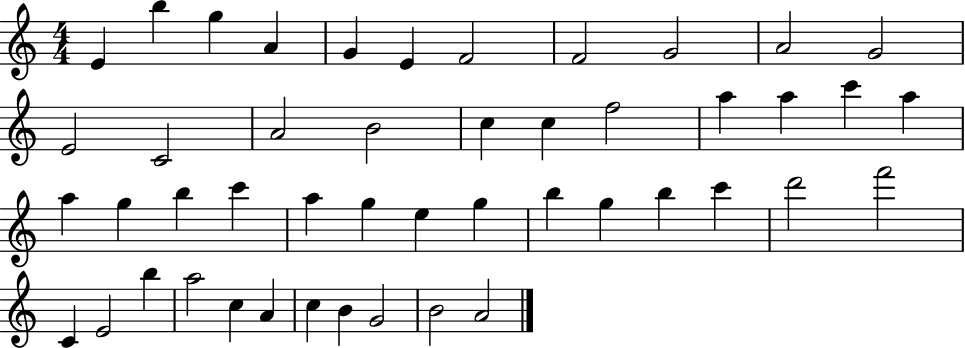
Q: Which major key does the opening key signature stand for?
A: C major